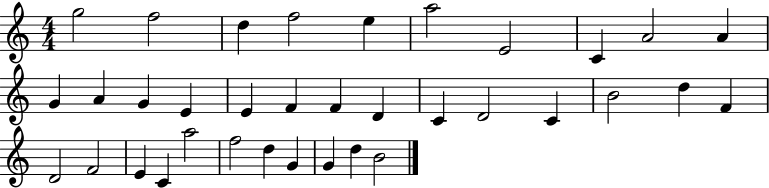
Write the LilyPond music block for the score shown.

{
  \clef treble
  \numericTimeSignature
  \time 4/4
  \key c \major
  g''2 f''2 | d''4 f''2 e''4 | a''2 e'2 | c'4 a'2 a'4 | \break g'4 a'4 g'4 e'4 | e'4 f'4 f'4 d'4 | c'4 d'2 c'4 | b'2 d''4 f'4 | \break d'2 f'2 | e'4 c'4 a''2 | f''2 d''4 g'4 | g'4 d''4 b'2 | \break \bar "|."
}